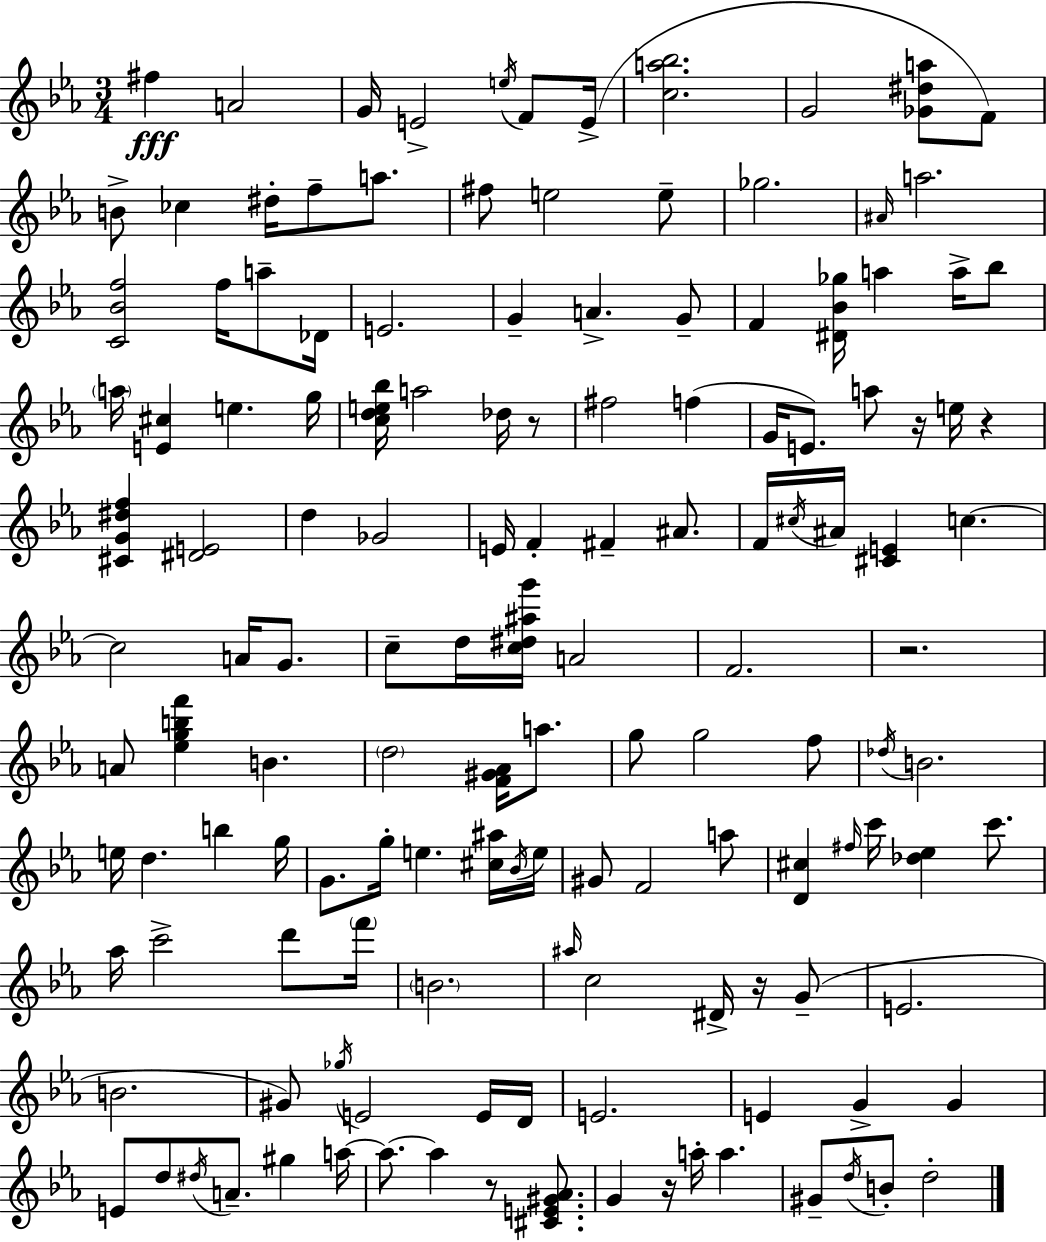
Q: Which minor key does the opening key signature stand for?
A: C minor